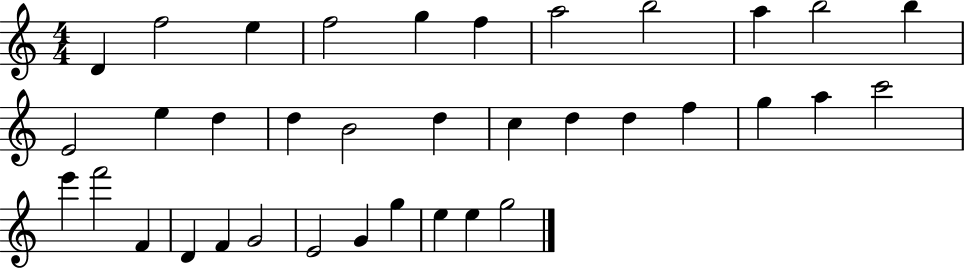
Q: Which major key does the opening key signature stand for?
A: C major